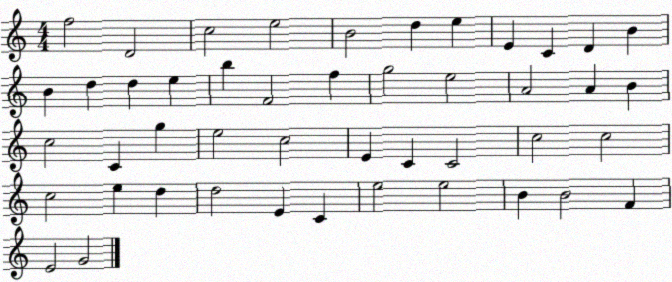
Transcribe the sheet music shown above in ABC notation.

X:1
T:
M:4/4
L:1/8
K:C
f4 D4 | c4 e4 | B4 d2 e2 | E2 C2 D2 B2 |
B2 d2 d2 e2 | b2 F4 f2 | g4 e4 | A4 A2 B2 |
c4 C2 g2 | e4 c4 | E2 C2 C4 | c4 c4 |
c4 e2 d2 | d4 E2 C2 | e4 e4 | B2 B4 F2 |
E4 G4 |]